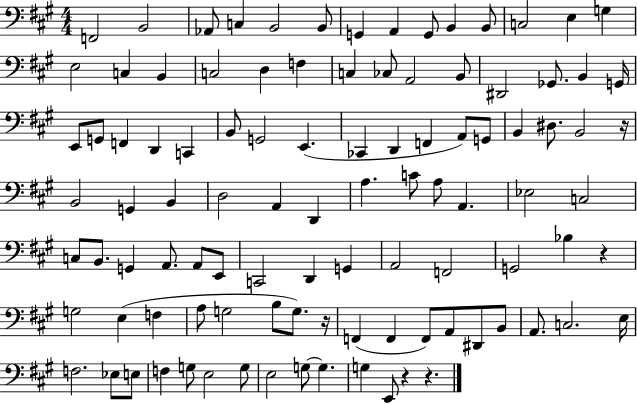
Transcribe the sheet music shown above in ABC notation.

X:1
T:
M:4/4
L:1/8
K:A clef=bass
=F,,4 B,,4 | _A,, =C,2 B,,4 B,, | =G,,2 A,,2 =G,, B,,2 B,, | =C,4 E,2 =G,2 |
E,4 =C,2 B,,2 | =C,4 D,2 =F,2 | =C,2 _C, A,,4 B,, | ^D,,4 _G,,3/2 B,,2 =G,,/2 |
E,, =G,, =F,,2 D,,2 =C,,2 | B,, =G,,4 (E,,3 | _C,,2 D,,2 =F,,2 A,,) =G,, | B,,2 ^D,3/2 B,,4 z/2 |
B,,4 =G,,2 B,,2 | D,4 A,,2 D,,2 | A,3 =C A, A,,3 | _E,4 =C,4 |
=C, B,,3/2 =G,,2 A,,3/2 A,, E,, | =C,,4 D,,2 =G,,2 | A,,4 =F,,4 | =G,,4 _B,2 z2 |
=G,4 (E,2 =F,2 | A, =G,4 B, =G,3/2) z/2 | (=F,,2 =F,,2 =F,,) A,, ^D,, B,, | A,,3/2 =C,6 E,/2 |
=F,6 _E, =E, | =F,2 =G, E,4 =G, | E,4 =G,- =G,3 | =G,2 E,, z2 z3 |]